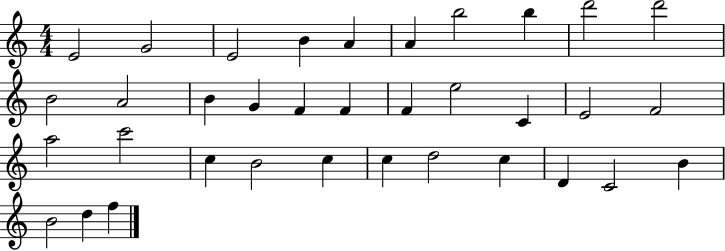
X:1
T:
M:4/4
L:1/8
K:C
E4 G4 | E4 B2 A2 | A2 b4 b2 | d'4 d'4 |
B4 A4 | B2 G2 F2 F2 | F2 e4 C2 | E4 F4 |
a4 c'4 | c2 B4 c2 | c2 d4 c2 | D2 C4 B2 |
B4 d2 f2 |]